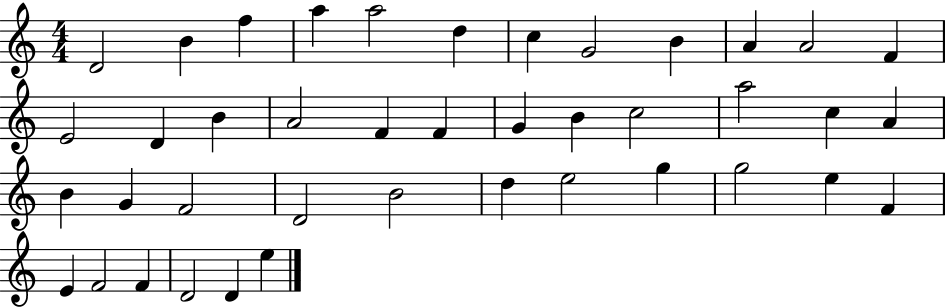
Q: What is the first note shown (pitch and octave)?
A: D4